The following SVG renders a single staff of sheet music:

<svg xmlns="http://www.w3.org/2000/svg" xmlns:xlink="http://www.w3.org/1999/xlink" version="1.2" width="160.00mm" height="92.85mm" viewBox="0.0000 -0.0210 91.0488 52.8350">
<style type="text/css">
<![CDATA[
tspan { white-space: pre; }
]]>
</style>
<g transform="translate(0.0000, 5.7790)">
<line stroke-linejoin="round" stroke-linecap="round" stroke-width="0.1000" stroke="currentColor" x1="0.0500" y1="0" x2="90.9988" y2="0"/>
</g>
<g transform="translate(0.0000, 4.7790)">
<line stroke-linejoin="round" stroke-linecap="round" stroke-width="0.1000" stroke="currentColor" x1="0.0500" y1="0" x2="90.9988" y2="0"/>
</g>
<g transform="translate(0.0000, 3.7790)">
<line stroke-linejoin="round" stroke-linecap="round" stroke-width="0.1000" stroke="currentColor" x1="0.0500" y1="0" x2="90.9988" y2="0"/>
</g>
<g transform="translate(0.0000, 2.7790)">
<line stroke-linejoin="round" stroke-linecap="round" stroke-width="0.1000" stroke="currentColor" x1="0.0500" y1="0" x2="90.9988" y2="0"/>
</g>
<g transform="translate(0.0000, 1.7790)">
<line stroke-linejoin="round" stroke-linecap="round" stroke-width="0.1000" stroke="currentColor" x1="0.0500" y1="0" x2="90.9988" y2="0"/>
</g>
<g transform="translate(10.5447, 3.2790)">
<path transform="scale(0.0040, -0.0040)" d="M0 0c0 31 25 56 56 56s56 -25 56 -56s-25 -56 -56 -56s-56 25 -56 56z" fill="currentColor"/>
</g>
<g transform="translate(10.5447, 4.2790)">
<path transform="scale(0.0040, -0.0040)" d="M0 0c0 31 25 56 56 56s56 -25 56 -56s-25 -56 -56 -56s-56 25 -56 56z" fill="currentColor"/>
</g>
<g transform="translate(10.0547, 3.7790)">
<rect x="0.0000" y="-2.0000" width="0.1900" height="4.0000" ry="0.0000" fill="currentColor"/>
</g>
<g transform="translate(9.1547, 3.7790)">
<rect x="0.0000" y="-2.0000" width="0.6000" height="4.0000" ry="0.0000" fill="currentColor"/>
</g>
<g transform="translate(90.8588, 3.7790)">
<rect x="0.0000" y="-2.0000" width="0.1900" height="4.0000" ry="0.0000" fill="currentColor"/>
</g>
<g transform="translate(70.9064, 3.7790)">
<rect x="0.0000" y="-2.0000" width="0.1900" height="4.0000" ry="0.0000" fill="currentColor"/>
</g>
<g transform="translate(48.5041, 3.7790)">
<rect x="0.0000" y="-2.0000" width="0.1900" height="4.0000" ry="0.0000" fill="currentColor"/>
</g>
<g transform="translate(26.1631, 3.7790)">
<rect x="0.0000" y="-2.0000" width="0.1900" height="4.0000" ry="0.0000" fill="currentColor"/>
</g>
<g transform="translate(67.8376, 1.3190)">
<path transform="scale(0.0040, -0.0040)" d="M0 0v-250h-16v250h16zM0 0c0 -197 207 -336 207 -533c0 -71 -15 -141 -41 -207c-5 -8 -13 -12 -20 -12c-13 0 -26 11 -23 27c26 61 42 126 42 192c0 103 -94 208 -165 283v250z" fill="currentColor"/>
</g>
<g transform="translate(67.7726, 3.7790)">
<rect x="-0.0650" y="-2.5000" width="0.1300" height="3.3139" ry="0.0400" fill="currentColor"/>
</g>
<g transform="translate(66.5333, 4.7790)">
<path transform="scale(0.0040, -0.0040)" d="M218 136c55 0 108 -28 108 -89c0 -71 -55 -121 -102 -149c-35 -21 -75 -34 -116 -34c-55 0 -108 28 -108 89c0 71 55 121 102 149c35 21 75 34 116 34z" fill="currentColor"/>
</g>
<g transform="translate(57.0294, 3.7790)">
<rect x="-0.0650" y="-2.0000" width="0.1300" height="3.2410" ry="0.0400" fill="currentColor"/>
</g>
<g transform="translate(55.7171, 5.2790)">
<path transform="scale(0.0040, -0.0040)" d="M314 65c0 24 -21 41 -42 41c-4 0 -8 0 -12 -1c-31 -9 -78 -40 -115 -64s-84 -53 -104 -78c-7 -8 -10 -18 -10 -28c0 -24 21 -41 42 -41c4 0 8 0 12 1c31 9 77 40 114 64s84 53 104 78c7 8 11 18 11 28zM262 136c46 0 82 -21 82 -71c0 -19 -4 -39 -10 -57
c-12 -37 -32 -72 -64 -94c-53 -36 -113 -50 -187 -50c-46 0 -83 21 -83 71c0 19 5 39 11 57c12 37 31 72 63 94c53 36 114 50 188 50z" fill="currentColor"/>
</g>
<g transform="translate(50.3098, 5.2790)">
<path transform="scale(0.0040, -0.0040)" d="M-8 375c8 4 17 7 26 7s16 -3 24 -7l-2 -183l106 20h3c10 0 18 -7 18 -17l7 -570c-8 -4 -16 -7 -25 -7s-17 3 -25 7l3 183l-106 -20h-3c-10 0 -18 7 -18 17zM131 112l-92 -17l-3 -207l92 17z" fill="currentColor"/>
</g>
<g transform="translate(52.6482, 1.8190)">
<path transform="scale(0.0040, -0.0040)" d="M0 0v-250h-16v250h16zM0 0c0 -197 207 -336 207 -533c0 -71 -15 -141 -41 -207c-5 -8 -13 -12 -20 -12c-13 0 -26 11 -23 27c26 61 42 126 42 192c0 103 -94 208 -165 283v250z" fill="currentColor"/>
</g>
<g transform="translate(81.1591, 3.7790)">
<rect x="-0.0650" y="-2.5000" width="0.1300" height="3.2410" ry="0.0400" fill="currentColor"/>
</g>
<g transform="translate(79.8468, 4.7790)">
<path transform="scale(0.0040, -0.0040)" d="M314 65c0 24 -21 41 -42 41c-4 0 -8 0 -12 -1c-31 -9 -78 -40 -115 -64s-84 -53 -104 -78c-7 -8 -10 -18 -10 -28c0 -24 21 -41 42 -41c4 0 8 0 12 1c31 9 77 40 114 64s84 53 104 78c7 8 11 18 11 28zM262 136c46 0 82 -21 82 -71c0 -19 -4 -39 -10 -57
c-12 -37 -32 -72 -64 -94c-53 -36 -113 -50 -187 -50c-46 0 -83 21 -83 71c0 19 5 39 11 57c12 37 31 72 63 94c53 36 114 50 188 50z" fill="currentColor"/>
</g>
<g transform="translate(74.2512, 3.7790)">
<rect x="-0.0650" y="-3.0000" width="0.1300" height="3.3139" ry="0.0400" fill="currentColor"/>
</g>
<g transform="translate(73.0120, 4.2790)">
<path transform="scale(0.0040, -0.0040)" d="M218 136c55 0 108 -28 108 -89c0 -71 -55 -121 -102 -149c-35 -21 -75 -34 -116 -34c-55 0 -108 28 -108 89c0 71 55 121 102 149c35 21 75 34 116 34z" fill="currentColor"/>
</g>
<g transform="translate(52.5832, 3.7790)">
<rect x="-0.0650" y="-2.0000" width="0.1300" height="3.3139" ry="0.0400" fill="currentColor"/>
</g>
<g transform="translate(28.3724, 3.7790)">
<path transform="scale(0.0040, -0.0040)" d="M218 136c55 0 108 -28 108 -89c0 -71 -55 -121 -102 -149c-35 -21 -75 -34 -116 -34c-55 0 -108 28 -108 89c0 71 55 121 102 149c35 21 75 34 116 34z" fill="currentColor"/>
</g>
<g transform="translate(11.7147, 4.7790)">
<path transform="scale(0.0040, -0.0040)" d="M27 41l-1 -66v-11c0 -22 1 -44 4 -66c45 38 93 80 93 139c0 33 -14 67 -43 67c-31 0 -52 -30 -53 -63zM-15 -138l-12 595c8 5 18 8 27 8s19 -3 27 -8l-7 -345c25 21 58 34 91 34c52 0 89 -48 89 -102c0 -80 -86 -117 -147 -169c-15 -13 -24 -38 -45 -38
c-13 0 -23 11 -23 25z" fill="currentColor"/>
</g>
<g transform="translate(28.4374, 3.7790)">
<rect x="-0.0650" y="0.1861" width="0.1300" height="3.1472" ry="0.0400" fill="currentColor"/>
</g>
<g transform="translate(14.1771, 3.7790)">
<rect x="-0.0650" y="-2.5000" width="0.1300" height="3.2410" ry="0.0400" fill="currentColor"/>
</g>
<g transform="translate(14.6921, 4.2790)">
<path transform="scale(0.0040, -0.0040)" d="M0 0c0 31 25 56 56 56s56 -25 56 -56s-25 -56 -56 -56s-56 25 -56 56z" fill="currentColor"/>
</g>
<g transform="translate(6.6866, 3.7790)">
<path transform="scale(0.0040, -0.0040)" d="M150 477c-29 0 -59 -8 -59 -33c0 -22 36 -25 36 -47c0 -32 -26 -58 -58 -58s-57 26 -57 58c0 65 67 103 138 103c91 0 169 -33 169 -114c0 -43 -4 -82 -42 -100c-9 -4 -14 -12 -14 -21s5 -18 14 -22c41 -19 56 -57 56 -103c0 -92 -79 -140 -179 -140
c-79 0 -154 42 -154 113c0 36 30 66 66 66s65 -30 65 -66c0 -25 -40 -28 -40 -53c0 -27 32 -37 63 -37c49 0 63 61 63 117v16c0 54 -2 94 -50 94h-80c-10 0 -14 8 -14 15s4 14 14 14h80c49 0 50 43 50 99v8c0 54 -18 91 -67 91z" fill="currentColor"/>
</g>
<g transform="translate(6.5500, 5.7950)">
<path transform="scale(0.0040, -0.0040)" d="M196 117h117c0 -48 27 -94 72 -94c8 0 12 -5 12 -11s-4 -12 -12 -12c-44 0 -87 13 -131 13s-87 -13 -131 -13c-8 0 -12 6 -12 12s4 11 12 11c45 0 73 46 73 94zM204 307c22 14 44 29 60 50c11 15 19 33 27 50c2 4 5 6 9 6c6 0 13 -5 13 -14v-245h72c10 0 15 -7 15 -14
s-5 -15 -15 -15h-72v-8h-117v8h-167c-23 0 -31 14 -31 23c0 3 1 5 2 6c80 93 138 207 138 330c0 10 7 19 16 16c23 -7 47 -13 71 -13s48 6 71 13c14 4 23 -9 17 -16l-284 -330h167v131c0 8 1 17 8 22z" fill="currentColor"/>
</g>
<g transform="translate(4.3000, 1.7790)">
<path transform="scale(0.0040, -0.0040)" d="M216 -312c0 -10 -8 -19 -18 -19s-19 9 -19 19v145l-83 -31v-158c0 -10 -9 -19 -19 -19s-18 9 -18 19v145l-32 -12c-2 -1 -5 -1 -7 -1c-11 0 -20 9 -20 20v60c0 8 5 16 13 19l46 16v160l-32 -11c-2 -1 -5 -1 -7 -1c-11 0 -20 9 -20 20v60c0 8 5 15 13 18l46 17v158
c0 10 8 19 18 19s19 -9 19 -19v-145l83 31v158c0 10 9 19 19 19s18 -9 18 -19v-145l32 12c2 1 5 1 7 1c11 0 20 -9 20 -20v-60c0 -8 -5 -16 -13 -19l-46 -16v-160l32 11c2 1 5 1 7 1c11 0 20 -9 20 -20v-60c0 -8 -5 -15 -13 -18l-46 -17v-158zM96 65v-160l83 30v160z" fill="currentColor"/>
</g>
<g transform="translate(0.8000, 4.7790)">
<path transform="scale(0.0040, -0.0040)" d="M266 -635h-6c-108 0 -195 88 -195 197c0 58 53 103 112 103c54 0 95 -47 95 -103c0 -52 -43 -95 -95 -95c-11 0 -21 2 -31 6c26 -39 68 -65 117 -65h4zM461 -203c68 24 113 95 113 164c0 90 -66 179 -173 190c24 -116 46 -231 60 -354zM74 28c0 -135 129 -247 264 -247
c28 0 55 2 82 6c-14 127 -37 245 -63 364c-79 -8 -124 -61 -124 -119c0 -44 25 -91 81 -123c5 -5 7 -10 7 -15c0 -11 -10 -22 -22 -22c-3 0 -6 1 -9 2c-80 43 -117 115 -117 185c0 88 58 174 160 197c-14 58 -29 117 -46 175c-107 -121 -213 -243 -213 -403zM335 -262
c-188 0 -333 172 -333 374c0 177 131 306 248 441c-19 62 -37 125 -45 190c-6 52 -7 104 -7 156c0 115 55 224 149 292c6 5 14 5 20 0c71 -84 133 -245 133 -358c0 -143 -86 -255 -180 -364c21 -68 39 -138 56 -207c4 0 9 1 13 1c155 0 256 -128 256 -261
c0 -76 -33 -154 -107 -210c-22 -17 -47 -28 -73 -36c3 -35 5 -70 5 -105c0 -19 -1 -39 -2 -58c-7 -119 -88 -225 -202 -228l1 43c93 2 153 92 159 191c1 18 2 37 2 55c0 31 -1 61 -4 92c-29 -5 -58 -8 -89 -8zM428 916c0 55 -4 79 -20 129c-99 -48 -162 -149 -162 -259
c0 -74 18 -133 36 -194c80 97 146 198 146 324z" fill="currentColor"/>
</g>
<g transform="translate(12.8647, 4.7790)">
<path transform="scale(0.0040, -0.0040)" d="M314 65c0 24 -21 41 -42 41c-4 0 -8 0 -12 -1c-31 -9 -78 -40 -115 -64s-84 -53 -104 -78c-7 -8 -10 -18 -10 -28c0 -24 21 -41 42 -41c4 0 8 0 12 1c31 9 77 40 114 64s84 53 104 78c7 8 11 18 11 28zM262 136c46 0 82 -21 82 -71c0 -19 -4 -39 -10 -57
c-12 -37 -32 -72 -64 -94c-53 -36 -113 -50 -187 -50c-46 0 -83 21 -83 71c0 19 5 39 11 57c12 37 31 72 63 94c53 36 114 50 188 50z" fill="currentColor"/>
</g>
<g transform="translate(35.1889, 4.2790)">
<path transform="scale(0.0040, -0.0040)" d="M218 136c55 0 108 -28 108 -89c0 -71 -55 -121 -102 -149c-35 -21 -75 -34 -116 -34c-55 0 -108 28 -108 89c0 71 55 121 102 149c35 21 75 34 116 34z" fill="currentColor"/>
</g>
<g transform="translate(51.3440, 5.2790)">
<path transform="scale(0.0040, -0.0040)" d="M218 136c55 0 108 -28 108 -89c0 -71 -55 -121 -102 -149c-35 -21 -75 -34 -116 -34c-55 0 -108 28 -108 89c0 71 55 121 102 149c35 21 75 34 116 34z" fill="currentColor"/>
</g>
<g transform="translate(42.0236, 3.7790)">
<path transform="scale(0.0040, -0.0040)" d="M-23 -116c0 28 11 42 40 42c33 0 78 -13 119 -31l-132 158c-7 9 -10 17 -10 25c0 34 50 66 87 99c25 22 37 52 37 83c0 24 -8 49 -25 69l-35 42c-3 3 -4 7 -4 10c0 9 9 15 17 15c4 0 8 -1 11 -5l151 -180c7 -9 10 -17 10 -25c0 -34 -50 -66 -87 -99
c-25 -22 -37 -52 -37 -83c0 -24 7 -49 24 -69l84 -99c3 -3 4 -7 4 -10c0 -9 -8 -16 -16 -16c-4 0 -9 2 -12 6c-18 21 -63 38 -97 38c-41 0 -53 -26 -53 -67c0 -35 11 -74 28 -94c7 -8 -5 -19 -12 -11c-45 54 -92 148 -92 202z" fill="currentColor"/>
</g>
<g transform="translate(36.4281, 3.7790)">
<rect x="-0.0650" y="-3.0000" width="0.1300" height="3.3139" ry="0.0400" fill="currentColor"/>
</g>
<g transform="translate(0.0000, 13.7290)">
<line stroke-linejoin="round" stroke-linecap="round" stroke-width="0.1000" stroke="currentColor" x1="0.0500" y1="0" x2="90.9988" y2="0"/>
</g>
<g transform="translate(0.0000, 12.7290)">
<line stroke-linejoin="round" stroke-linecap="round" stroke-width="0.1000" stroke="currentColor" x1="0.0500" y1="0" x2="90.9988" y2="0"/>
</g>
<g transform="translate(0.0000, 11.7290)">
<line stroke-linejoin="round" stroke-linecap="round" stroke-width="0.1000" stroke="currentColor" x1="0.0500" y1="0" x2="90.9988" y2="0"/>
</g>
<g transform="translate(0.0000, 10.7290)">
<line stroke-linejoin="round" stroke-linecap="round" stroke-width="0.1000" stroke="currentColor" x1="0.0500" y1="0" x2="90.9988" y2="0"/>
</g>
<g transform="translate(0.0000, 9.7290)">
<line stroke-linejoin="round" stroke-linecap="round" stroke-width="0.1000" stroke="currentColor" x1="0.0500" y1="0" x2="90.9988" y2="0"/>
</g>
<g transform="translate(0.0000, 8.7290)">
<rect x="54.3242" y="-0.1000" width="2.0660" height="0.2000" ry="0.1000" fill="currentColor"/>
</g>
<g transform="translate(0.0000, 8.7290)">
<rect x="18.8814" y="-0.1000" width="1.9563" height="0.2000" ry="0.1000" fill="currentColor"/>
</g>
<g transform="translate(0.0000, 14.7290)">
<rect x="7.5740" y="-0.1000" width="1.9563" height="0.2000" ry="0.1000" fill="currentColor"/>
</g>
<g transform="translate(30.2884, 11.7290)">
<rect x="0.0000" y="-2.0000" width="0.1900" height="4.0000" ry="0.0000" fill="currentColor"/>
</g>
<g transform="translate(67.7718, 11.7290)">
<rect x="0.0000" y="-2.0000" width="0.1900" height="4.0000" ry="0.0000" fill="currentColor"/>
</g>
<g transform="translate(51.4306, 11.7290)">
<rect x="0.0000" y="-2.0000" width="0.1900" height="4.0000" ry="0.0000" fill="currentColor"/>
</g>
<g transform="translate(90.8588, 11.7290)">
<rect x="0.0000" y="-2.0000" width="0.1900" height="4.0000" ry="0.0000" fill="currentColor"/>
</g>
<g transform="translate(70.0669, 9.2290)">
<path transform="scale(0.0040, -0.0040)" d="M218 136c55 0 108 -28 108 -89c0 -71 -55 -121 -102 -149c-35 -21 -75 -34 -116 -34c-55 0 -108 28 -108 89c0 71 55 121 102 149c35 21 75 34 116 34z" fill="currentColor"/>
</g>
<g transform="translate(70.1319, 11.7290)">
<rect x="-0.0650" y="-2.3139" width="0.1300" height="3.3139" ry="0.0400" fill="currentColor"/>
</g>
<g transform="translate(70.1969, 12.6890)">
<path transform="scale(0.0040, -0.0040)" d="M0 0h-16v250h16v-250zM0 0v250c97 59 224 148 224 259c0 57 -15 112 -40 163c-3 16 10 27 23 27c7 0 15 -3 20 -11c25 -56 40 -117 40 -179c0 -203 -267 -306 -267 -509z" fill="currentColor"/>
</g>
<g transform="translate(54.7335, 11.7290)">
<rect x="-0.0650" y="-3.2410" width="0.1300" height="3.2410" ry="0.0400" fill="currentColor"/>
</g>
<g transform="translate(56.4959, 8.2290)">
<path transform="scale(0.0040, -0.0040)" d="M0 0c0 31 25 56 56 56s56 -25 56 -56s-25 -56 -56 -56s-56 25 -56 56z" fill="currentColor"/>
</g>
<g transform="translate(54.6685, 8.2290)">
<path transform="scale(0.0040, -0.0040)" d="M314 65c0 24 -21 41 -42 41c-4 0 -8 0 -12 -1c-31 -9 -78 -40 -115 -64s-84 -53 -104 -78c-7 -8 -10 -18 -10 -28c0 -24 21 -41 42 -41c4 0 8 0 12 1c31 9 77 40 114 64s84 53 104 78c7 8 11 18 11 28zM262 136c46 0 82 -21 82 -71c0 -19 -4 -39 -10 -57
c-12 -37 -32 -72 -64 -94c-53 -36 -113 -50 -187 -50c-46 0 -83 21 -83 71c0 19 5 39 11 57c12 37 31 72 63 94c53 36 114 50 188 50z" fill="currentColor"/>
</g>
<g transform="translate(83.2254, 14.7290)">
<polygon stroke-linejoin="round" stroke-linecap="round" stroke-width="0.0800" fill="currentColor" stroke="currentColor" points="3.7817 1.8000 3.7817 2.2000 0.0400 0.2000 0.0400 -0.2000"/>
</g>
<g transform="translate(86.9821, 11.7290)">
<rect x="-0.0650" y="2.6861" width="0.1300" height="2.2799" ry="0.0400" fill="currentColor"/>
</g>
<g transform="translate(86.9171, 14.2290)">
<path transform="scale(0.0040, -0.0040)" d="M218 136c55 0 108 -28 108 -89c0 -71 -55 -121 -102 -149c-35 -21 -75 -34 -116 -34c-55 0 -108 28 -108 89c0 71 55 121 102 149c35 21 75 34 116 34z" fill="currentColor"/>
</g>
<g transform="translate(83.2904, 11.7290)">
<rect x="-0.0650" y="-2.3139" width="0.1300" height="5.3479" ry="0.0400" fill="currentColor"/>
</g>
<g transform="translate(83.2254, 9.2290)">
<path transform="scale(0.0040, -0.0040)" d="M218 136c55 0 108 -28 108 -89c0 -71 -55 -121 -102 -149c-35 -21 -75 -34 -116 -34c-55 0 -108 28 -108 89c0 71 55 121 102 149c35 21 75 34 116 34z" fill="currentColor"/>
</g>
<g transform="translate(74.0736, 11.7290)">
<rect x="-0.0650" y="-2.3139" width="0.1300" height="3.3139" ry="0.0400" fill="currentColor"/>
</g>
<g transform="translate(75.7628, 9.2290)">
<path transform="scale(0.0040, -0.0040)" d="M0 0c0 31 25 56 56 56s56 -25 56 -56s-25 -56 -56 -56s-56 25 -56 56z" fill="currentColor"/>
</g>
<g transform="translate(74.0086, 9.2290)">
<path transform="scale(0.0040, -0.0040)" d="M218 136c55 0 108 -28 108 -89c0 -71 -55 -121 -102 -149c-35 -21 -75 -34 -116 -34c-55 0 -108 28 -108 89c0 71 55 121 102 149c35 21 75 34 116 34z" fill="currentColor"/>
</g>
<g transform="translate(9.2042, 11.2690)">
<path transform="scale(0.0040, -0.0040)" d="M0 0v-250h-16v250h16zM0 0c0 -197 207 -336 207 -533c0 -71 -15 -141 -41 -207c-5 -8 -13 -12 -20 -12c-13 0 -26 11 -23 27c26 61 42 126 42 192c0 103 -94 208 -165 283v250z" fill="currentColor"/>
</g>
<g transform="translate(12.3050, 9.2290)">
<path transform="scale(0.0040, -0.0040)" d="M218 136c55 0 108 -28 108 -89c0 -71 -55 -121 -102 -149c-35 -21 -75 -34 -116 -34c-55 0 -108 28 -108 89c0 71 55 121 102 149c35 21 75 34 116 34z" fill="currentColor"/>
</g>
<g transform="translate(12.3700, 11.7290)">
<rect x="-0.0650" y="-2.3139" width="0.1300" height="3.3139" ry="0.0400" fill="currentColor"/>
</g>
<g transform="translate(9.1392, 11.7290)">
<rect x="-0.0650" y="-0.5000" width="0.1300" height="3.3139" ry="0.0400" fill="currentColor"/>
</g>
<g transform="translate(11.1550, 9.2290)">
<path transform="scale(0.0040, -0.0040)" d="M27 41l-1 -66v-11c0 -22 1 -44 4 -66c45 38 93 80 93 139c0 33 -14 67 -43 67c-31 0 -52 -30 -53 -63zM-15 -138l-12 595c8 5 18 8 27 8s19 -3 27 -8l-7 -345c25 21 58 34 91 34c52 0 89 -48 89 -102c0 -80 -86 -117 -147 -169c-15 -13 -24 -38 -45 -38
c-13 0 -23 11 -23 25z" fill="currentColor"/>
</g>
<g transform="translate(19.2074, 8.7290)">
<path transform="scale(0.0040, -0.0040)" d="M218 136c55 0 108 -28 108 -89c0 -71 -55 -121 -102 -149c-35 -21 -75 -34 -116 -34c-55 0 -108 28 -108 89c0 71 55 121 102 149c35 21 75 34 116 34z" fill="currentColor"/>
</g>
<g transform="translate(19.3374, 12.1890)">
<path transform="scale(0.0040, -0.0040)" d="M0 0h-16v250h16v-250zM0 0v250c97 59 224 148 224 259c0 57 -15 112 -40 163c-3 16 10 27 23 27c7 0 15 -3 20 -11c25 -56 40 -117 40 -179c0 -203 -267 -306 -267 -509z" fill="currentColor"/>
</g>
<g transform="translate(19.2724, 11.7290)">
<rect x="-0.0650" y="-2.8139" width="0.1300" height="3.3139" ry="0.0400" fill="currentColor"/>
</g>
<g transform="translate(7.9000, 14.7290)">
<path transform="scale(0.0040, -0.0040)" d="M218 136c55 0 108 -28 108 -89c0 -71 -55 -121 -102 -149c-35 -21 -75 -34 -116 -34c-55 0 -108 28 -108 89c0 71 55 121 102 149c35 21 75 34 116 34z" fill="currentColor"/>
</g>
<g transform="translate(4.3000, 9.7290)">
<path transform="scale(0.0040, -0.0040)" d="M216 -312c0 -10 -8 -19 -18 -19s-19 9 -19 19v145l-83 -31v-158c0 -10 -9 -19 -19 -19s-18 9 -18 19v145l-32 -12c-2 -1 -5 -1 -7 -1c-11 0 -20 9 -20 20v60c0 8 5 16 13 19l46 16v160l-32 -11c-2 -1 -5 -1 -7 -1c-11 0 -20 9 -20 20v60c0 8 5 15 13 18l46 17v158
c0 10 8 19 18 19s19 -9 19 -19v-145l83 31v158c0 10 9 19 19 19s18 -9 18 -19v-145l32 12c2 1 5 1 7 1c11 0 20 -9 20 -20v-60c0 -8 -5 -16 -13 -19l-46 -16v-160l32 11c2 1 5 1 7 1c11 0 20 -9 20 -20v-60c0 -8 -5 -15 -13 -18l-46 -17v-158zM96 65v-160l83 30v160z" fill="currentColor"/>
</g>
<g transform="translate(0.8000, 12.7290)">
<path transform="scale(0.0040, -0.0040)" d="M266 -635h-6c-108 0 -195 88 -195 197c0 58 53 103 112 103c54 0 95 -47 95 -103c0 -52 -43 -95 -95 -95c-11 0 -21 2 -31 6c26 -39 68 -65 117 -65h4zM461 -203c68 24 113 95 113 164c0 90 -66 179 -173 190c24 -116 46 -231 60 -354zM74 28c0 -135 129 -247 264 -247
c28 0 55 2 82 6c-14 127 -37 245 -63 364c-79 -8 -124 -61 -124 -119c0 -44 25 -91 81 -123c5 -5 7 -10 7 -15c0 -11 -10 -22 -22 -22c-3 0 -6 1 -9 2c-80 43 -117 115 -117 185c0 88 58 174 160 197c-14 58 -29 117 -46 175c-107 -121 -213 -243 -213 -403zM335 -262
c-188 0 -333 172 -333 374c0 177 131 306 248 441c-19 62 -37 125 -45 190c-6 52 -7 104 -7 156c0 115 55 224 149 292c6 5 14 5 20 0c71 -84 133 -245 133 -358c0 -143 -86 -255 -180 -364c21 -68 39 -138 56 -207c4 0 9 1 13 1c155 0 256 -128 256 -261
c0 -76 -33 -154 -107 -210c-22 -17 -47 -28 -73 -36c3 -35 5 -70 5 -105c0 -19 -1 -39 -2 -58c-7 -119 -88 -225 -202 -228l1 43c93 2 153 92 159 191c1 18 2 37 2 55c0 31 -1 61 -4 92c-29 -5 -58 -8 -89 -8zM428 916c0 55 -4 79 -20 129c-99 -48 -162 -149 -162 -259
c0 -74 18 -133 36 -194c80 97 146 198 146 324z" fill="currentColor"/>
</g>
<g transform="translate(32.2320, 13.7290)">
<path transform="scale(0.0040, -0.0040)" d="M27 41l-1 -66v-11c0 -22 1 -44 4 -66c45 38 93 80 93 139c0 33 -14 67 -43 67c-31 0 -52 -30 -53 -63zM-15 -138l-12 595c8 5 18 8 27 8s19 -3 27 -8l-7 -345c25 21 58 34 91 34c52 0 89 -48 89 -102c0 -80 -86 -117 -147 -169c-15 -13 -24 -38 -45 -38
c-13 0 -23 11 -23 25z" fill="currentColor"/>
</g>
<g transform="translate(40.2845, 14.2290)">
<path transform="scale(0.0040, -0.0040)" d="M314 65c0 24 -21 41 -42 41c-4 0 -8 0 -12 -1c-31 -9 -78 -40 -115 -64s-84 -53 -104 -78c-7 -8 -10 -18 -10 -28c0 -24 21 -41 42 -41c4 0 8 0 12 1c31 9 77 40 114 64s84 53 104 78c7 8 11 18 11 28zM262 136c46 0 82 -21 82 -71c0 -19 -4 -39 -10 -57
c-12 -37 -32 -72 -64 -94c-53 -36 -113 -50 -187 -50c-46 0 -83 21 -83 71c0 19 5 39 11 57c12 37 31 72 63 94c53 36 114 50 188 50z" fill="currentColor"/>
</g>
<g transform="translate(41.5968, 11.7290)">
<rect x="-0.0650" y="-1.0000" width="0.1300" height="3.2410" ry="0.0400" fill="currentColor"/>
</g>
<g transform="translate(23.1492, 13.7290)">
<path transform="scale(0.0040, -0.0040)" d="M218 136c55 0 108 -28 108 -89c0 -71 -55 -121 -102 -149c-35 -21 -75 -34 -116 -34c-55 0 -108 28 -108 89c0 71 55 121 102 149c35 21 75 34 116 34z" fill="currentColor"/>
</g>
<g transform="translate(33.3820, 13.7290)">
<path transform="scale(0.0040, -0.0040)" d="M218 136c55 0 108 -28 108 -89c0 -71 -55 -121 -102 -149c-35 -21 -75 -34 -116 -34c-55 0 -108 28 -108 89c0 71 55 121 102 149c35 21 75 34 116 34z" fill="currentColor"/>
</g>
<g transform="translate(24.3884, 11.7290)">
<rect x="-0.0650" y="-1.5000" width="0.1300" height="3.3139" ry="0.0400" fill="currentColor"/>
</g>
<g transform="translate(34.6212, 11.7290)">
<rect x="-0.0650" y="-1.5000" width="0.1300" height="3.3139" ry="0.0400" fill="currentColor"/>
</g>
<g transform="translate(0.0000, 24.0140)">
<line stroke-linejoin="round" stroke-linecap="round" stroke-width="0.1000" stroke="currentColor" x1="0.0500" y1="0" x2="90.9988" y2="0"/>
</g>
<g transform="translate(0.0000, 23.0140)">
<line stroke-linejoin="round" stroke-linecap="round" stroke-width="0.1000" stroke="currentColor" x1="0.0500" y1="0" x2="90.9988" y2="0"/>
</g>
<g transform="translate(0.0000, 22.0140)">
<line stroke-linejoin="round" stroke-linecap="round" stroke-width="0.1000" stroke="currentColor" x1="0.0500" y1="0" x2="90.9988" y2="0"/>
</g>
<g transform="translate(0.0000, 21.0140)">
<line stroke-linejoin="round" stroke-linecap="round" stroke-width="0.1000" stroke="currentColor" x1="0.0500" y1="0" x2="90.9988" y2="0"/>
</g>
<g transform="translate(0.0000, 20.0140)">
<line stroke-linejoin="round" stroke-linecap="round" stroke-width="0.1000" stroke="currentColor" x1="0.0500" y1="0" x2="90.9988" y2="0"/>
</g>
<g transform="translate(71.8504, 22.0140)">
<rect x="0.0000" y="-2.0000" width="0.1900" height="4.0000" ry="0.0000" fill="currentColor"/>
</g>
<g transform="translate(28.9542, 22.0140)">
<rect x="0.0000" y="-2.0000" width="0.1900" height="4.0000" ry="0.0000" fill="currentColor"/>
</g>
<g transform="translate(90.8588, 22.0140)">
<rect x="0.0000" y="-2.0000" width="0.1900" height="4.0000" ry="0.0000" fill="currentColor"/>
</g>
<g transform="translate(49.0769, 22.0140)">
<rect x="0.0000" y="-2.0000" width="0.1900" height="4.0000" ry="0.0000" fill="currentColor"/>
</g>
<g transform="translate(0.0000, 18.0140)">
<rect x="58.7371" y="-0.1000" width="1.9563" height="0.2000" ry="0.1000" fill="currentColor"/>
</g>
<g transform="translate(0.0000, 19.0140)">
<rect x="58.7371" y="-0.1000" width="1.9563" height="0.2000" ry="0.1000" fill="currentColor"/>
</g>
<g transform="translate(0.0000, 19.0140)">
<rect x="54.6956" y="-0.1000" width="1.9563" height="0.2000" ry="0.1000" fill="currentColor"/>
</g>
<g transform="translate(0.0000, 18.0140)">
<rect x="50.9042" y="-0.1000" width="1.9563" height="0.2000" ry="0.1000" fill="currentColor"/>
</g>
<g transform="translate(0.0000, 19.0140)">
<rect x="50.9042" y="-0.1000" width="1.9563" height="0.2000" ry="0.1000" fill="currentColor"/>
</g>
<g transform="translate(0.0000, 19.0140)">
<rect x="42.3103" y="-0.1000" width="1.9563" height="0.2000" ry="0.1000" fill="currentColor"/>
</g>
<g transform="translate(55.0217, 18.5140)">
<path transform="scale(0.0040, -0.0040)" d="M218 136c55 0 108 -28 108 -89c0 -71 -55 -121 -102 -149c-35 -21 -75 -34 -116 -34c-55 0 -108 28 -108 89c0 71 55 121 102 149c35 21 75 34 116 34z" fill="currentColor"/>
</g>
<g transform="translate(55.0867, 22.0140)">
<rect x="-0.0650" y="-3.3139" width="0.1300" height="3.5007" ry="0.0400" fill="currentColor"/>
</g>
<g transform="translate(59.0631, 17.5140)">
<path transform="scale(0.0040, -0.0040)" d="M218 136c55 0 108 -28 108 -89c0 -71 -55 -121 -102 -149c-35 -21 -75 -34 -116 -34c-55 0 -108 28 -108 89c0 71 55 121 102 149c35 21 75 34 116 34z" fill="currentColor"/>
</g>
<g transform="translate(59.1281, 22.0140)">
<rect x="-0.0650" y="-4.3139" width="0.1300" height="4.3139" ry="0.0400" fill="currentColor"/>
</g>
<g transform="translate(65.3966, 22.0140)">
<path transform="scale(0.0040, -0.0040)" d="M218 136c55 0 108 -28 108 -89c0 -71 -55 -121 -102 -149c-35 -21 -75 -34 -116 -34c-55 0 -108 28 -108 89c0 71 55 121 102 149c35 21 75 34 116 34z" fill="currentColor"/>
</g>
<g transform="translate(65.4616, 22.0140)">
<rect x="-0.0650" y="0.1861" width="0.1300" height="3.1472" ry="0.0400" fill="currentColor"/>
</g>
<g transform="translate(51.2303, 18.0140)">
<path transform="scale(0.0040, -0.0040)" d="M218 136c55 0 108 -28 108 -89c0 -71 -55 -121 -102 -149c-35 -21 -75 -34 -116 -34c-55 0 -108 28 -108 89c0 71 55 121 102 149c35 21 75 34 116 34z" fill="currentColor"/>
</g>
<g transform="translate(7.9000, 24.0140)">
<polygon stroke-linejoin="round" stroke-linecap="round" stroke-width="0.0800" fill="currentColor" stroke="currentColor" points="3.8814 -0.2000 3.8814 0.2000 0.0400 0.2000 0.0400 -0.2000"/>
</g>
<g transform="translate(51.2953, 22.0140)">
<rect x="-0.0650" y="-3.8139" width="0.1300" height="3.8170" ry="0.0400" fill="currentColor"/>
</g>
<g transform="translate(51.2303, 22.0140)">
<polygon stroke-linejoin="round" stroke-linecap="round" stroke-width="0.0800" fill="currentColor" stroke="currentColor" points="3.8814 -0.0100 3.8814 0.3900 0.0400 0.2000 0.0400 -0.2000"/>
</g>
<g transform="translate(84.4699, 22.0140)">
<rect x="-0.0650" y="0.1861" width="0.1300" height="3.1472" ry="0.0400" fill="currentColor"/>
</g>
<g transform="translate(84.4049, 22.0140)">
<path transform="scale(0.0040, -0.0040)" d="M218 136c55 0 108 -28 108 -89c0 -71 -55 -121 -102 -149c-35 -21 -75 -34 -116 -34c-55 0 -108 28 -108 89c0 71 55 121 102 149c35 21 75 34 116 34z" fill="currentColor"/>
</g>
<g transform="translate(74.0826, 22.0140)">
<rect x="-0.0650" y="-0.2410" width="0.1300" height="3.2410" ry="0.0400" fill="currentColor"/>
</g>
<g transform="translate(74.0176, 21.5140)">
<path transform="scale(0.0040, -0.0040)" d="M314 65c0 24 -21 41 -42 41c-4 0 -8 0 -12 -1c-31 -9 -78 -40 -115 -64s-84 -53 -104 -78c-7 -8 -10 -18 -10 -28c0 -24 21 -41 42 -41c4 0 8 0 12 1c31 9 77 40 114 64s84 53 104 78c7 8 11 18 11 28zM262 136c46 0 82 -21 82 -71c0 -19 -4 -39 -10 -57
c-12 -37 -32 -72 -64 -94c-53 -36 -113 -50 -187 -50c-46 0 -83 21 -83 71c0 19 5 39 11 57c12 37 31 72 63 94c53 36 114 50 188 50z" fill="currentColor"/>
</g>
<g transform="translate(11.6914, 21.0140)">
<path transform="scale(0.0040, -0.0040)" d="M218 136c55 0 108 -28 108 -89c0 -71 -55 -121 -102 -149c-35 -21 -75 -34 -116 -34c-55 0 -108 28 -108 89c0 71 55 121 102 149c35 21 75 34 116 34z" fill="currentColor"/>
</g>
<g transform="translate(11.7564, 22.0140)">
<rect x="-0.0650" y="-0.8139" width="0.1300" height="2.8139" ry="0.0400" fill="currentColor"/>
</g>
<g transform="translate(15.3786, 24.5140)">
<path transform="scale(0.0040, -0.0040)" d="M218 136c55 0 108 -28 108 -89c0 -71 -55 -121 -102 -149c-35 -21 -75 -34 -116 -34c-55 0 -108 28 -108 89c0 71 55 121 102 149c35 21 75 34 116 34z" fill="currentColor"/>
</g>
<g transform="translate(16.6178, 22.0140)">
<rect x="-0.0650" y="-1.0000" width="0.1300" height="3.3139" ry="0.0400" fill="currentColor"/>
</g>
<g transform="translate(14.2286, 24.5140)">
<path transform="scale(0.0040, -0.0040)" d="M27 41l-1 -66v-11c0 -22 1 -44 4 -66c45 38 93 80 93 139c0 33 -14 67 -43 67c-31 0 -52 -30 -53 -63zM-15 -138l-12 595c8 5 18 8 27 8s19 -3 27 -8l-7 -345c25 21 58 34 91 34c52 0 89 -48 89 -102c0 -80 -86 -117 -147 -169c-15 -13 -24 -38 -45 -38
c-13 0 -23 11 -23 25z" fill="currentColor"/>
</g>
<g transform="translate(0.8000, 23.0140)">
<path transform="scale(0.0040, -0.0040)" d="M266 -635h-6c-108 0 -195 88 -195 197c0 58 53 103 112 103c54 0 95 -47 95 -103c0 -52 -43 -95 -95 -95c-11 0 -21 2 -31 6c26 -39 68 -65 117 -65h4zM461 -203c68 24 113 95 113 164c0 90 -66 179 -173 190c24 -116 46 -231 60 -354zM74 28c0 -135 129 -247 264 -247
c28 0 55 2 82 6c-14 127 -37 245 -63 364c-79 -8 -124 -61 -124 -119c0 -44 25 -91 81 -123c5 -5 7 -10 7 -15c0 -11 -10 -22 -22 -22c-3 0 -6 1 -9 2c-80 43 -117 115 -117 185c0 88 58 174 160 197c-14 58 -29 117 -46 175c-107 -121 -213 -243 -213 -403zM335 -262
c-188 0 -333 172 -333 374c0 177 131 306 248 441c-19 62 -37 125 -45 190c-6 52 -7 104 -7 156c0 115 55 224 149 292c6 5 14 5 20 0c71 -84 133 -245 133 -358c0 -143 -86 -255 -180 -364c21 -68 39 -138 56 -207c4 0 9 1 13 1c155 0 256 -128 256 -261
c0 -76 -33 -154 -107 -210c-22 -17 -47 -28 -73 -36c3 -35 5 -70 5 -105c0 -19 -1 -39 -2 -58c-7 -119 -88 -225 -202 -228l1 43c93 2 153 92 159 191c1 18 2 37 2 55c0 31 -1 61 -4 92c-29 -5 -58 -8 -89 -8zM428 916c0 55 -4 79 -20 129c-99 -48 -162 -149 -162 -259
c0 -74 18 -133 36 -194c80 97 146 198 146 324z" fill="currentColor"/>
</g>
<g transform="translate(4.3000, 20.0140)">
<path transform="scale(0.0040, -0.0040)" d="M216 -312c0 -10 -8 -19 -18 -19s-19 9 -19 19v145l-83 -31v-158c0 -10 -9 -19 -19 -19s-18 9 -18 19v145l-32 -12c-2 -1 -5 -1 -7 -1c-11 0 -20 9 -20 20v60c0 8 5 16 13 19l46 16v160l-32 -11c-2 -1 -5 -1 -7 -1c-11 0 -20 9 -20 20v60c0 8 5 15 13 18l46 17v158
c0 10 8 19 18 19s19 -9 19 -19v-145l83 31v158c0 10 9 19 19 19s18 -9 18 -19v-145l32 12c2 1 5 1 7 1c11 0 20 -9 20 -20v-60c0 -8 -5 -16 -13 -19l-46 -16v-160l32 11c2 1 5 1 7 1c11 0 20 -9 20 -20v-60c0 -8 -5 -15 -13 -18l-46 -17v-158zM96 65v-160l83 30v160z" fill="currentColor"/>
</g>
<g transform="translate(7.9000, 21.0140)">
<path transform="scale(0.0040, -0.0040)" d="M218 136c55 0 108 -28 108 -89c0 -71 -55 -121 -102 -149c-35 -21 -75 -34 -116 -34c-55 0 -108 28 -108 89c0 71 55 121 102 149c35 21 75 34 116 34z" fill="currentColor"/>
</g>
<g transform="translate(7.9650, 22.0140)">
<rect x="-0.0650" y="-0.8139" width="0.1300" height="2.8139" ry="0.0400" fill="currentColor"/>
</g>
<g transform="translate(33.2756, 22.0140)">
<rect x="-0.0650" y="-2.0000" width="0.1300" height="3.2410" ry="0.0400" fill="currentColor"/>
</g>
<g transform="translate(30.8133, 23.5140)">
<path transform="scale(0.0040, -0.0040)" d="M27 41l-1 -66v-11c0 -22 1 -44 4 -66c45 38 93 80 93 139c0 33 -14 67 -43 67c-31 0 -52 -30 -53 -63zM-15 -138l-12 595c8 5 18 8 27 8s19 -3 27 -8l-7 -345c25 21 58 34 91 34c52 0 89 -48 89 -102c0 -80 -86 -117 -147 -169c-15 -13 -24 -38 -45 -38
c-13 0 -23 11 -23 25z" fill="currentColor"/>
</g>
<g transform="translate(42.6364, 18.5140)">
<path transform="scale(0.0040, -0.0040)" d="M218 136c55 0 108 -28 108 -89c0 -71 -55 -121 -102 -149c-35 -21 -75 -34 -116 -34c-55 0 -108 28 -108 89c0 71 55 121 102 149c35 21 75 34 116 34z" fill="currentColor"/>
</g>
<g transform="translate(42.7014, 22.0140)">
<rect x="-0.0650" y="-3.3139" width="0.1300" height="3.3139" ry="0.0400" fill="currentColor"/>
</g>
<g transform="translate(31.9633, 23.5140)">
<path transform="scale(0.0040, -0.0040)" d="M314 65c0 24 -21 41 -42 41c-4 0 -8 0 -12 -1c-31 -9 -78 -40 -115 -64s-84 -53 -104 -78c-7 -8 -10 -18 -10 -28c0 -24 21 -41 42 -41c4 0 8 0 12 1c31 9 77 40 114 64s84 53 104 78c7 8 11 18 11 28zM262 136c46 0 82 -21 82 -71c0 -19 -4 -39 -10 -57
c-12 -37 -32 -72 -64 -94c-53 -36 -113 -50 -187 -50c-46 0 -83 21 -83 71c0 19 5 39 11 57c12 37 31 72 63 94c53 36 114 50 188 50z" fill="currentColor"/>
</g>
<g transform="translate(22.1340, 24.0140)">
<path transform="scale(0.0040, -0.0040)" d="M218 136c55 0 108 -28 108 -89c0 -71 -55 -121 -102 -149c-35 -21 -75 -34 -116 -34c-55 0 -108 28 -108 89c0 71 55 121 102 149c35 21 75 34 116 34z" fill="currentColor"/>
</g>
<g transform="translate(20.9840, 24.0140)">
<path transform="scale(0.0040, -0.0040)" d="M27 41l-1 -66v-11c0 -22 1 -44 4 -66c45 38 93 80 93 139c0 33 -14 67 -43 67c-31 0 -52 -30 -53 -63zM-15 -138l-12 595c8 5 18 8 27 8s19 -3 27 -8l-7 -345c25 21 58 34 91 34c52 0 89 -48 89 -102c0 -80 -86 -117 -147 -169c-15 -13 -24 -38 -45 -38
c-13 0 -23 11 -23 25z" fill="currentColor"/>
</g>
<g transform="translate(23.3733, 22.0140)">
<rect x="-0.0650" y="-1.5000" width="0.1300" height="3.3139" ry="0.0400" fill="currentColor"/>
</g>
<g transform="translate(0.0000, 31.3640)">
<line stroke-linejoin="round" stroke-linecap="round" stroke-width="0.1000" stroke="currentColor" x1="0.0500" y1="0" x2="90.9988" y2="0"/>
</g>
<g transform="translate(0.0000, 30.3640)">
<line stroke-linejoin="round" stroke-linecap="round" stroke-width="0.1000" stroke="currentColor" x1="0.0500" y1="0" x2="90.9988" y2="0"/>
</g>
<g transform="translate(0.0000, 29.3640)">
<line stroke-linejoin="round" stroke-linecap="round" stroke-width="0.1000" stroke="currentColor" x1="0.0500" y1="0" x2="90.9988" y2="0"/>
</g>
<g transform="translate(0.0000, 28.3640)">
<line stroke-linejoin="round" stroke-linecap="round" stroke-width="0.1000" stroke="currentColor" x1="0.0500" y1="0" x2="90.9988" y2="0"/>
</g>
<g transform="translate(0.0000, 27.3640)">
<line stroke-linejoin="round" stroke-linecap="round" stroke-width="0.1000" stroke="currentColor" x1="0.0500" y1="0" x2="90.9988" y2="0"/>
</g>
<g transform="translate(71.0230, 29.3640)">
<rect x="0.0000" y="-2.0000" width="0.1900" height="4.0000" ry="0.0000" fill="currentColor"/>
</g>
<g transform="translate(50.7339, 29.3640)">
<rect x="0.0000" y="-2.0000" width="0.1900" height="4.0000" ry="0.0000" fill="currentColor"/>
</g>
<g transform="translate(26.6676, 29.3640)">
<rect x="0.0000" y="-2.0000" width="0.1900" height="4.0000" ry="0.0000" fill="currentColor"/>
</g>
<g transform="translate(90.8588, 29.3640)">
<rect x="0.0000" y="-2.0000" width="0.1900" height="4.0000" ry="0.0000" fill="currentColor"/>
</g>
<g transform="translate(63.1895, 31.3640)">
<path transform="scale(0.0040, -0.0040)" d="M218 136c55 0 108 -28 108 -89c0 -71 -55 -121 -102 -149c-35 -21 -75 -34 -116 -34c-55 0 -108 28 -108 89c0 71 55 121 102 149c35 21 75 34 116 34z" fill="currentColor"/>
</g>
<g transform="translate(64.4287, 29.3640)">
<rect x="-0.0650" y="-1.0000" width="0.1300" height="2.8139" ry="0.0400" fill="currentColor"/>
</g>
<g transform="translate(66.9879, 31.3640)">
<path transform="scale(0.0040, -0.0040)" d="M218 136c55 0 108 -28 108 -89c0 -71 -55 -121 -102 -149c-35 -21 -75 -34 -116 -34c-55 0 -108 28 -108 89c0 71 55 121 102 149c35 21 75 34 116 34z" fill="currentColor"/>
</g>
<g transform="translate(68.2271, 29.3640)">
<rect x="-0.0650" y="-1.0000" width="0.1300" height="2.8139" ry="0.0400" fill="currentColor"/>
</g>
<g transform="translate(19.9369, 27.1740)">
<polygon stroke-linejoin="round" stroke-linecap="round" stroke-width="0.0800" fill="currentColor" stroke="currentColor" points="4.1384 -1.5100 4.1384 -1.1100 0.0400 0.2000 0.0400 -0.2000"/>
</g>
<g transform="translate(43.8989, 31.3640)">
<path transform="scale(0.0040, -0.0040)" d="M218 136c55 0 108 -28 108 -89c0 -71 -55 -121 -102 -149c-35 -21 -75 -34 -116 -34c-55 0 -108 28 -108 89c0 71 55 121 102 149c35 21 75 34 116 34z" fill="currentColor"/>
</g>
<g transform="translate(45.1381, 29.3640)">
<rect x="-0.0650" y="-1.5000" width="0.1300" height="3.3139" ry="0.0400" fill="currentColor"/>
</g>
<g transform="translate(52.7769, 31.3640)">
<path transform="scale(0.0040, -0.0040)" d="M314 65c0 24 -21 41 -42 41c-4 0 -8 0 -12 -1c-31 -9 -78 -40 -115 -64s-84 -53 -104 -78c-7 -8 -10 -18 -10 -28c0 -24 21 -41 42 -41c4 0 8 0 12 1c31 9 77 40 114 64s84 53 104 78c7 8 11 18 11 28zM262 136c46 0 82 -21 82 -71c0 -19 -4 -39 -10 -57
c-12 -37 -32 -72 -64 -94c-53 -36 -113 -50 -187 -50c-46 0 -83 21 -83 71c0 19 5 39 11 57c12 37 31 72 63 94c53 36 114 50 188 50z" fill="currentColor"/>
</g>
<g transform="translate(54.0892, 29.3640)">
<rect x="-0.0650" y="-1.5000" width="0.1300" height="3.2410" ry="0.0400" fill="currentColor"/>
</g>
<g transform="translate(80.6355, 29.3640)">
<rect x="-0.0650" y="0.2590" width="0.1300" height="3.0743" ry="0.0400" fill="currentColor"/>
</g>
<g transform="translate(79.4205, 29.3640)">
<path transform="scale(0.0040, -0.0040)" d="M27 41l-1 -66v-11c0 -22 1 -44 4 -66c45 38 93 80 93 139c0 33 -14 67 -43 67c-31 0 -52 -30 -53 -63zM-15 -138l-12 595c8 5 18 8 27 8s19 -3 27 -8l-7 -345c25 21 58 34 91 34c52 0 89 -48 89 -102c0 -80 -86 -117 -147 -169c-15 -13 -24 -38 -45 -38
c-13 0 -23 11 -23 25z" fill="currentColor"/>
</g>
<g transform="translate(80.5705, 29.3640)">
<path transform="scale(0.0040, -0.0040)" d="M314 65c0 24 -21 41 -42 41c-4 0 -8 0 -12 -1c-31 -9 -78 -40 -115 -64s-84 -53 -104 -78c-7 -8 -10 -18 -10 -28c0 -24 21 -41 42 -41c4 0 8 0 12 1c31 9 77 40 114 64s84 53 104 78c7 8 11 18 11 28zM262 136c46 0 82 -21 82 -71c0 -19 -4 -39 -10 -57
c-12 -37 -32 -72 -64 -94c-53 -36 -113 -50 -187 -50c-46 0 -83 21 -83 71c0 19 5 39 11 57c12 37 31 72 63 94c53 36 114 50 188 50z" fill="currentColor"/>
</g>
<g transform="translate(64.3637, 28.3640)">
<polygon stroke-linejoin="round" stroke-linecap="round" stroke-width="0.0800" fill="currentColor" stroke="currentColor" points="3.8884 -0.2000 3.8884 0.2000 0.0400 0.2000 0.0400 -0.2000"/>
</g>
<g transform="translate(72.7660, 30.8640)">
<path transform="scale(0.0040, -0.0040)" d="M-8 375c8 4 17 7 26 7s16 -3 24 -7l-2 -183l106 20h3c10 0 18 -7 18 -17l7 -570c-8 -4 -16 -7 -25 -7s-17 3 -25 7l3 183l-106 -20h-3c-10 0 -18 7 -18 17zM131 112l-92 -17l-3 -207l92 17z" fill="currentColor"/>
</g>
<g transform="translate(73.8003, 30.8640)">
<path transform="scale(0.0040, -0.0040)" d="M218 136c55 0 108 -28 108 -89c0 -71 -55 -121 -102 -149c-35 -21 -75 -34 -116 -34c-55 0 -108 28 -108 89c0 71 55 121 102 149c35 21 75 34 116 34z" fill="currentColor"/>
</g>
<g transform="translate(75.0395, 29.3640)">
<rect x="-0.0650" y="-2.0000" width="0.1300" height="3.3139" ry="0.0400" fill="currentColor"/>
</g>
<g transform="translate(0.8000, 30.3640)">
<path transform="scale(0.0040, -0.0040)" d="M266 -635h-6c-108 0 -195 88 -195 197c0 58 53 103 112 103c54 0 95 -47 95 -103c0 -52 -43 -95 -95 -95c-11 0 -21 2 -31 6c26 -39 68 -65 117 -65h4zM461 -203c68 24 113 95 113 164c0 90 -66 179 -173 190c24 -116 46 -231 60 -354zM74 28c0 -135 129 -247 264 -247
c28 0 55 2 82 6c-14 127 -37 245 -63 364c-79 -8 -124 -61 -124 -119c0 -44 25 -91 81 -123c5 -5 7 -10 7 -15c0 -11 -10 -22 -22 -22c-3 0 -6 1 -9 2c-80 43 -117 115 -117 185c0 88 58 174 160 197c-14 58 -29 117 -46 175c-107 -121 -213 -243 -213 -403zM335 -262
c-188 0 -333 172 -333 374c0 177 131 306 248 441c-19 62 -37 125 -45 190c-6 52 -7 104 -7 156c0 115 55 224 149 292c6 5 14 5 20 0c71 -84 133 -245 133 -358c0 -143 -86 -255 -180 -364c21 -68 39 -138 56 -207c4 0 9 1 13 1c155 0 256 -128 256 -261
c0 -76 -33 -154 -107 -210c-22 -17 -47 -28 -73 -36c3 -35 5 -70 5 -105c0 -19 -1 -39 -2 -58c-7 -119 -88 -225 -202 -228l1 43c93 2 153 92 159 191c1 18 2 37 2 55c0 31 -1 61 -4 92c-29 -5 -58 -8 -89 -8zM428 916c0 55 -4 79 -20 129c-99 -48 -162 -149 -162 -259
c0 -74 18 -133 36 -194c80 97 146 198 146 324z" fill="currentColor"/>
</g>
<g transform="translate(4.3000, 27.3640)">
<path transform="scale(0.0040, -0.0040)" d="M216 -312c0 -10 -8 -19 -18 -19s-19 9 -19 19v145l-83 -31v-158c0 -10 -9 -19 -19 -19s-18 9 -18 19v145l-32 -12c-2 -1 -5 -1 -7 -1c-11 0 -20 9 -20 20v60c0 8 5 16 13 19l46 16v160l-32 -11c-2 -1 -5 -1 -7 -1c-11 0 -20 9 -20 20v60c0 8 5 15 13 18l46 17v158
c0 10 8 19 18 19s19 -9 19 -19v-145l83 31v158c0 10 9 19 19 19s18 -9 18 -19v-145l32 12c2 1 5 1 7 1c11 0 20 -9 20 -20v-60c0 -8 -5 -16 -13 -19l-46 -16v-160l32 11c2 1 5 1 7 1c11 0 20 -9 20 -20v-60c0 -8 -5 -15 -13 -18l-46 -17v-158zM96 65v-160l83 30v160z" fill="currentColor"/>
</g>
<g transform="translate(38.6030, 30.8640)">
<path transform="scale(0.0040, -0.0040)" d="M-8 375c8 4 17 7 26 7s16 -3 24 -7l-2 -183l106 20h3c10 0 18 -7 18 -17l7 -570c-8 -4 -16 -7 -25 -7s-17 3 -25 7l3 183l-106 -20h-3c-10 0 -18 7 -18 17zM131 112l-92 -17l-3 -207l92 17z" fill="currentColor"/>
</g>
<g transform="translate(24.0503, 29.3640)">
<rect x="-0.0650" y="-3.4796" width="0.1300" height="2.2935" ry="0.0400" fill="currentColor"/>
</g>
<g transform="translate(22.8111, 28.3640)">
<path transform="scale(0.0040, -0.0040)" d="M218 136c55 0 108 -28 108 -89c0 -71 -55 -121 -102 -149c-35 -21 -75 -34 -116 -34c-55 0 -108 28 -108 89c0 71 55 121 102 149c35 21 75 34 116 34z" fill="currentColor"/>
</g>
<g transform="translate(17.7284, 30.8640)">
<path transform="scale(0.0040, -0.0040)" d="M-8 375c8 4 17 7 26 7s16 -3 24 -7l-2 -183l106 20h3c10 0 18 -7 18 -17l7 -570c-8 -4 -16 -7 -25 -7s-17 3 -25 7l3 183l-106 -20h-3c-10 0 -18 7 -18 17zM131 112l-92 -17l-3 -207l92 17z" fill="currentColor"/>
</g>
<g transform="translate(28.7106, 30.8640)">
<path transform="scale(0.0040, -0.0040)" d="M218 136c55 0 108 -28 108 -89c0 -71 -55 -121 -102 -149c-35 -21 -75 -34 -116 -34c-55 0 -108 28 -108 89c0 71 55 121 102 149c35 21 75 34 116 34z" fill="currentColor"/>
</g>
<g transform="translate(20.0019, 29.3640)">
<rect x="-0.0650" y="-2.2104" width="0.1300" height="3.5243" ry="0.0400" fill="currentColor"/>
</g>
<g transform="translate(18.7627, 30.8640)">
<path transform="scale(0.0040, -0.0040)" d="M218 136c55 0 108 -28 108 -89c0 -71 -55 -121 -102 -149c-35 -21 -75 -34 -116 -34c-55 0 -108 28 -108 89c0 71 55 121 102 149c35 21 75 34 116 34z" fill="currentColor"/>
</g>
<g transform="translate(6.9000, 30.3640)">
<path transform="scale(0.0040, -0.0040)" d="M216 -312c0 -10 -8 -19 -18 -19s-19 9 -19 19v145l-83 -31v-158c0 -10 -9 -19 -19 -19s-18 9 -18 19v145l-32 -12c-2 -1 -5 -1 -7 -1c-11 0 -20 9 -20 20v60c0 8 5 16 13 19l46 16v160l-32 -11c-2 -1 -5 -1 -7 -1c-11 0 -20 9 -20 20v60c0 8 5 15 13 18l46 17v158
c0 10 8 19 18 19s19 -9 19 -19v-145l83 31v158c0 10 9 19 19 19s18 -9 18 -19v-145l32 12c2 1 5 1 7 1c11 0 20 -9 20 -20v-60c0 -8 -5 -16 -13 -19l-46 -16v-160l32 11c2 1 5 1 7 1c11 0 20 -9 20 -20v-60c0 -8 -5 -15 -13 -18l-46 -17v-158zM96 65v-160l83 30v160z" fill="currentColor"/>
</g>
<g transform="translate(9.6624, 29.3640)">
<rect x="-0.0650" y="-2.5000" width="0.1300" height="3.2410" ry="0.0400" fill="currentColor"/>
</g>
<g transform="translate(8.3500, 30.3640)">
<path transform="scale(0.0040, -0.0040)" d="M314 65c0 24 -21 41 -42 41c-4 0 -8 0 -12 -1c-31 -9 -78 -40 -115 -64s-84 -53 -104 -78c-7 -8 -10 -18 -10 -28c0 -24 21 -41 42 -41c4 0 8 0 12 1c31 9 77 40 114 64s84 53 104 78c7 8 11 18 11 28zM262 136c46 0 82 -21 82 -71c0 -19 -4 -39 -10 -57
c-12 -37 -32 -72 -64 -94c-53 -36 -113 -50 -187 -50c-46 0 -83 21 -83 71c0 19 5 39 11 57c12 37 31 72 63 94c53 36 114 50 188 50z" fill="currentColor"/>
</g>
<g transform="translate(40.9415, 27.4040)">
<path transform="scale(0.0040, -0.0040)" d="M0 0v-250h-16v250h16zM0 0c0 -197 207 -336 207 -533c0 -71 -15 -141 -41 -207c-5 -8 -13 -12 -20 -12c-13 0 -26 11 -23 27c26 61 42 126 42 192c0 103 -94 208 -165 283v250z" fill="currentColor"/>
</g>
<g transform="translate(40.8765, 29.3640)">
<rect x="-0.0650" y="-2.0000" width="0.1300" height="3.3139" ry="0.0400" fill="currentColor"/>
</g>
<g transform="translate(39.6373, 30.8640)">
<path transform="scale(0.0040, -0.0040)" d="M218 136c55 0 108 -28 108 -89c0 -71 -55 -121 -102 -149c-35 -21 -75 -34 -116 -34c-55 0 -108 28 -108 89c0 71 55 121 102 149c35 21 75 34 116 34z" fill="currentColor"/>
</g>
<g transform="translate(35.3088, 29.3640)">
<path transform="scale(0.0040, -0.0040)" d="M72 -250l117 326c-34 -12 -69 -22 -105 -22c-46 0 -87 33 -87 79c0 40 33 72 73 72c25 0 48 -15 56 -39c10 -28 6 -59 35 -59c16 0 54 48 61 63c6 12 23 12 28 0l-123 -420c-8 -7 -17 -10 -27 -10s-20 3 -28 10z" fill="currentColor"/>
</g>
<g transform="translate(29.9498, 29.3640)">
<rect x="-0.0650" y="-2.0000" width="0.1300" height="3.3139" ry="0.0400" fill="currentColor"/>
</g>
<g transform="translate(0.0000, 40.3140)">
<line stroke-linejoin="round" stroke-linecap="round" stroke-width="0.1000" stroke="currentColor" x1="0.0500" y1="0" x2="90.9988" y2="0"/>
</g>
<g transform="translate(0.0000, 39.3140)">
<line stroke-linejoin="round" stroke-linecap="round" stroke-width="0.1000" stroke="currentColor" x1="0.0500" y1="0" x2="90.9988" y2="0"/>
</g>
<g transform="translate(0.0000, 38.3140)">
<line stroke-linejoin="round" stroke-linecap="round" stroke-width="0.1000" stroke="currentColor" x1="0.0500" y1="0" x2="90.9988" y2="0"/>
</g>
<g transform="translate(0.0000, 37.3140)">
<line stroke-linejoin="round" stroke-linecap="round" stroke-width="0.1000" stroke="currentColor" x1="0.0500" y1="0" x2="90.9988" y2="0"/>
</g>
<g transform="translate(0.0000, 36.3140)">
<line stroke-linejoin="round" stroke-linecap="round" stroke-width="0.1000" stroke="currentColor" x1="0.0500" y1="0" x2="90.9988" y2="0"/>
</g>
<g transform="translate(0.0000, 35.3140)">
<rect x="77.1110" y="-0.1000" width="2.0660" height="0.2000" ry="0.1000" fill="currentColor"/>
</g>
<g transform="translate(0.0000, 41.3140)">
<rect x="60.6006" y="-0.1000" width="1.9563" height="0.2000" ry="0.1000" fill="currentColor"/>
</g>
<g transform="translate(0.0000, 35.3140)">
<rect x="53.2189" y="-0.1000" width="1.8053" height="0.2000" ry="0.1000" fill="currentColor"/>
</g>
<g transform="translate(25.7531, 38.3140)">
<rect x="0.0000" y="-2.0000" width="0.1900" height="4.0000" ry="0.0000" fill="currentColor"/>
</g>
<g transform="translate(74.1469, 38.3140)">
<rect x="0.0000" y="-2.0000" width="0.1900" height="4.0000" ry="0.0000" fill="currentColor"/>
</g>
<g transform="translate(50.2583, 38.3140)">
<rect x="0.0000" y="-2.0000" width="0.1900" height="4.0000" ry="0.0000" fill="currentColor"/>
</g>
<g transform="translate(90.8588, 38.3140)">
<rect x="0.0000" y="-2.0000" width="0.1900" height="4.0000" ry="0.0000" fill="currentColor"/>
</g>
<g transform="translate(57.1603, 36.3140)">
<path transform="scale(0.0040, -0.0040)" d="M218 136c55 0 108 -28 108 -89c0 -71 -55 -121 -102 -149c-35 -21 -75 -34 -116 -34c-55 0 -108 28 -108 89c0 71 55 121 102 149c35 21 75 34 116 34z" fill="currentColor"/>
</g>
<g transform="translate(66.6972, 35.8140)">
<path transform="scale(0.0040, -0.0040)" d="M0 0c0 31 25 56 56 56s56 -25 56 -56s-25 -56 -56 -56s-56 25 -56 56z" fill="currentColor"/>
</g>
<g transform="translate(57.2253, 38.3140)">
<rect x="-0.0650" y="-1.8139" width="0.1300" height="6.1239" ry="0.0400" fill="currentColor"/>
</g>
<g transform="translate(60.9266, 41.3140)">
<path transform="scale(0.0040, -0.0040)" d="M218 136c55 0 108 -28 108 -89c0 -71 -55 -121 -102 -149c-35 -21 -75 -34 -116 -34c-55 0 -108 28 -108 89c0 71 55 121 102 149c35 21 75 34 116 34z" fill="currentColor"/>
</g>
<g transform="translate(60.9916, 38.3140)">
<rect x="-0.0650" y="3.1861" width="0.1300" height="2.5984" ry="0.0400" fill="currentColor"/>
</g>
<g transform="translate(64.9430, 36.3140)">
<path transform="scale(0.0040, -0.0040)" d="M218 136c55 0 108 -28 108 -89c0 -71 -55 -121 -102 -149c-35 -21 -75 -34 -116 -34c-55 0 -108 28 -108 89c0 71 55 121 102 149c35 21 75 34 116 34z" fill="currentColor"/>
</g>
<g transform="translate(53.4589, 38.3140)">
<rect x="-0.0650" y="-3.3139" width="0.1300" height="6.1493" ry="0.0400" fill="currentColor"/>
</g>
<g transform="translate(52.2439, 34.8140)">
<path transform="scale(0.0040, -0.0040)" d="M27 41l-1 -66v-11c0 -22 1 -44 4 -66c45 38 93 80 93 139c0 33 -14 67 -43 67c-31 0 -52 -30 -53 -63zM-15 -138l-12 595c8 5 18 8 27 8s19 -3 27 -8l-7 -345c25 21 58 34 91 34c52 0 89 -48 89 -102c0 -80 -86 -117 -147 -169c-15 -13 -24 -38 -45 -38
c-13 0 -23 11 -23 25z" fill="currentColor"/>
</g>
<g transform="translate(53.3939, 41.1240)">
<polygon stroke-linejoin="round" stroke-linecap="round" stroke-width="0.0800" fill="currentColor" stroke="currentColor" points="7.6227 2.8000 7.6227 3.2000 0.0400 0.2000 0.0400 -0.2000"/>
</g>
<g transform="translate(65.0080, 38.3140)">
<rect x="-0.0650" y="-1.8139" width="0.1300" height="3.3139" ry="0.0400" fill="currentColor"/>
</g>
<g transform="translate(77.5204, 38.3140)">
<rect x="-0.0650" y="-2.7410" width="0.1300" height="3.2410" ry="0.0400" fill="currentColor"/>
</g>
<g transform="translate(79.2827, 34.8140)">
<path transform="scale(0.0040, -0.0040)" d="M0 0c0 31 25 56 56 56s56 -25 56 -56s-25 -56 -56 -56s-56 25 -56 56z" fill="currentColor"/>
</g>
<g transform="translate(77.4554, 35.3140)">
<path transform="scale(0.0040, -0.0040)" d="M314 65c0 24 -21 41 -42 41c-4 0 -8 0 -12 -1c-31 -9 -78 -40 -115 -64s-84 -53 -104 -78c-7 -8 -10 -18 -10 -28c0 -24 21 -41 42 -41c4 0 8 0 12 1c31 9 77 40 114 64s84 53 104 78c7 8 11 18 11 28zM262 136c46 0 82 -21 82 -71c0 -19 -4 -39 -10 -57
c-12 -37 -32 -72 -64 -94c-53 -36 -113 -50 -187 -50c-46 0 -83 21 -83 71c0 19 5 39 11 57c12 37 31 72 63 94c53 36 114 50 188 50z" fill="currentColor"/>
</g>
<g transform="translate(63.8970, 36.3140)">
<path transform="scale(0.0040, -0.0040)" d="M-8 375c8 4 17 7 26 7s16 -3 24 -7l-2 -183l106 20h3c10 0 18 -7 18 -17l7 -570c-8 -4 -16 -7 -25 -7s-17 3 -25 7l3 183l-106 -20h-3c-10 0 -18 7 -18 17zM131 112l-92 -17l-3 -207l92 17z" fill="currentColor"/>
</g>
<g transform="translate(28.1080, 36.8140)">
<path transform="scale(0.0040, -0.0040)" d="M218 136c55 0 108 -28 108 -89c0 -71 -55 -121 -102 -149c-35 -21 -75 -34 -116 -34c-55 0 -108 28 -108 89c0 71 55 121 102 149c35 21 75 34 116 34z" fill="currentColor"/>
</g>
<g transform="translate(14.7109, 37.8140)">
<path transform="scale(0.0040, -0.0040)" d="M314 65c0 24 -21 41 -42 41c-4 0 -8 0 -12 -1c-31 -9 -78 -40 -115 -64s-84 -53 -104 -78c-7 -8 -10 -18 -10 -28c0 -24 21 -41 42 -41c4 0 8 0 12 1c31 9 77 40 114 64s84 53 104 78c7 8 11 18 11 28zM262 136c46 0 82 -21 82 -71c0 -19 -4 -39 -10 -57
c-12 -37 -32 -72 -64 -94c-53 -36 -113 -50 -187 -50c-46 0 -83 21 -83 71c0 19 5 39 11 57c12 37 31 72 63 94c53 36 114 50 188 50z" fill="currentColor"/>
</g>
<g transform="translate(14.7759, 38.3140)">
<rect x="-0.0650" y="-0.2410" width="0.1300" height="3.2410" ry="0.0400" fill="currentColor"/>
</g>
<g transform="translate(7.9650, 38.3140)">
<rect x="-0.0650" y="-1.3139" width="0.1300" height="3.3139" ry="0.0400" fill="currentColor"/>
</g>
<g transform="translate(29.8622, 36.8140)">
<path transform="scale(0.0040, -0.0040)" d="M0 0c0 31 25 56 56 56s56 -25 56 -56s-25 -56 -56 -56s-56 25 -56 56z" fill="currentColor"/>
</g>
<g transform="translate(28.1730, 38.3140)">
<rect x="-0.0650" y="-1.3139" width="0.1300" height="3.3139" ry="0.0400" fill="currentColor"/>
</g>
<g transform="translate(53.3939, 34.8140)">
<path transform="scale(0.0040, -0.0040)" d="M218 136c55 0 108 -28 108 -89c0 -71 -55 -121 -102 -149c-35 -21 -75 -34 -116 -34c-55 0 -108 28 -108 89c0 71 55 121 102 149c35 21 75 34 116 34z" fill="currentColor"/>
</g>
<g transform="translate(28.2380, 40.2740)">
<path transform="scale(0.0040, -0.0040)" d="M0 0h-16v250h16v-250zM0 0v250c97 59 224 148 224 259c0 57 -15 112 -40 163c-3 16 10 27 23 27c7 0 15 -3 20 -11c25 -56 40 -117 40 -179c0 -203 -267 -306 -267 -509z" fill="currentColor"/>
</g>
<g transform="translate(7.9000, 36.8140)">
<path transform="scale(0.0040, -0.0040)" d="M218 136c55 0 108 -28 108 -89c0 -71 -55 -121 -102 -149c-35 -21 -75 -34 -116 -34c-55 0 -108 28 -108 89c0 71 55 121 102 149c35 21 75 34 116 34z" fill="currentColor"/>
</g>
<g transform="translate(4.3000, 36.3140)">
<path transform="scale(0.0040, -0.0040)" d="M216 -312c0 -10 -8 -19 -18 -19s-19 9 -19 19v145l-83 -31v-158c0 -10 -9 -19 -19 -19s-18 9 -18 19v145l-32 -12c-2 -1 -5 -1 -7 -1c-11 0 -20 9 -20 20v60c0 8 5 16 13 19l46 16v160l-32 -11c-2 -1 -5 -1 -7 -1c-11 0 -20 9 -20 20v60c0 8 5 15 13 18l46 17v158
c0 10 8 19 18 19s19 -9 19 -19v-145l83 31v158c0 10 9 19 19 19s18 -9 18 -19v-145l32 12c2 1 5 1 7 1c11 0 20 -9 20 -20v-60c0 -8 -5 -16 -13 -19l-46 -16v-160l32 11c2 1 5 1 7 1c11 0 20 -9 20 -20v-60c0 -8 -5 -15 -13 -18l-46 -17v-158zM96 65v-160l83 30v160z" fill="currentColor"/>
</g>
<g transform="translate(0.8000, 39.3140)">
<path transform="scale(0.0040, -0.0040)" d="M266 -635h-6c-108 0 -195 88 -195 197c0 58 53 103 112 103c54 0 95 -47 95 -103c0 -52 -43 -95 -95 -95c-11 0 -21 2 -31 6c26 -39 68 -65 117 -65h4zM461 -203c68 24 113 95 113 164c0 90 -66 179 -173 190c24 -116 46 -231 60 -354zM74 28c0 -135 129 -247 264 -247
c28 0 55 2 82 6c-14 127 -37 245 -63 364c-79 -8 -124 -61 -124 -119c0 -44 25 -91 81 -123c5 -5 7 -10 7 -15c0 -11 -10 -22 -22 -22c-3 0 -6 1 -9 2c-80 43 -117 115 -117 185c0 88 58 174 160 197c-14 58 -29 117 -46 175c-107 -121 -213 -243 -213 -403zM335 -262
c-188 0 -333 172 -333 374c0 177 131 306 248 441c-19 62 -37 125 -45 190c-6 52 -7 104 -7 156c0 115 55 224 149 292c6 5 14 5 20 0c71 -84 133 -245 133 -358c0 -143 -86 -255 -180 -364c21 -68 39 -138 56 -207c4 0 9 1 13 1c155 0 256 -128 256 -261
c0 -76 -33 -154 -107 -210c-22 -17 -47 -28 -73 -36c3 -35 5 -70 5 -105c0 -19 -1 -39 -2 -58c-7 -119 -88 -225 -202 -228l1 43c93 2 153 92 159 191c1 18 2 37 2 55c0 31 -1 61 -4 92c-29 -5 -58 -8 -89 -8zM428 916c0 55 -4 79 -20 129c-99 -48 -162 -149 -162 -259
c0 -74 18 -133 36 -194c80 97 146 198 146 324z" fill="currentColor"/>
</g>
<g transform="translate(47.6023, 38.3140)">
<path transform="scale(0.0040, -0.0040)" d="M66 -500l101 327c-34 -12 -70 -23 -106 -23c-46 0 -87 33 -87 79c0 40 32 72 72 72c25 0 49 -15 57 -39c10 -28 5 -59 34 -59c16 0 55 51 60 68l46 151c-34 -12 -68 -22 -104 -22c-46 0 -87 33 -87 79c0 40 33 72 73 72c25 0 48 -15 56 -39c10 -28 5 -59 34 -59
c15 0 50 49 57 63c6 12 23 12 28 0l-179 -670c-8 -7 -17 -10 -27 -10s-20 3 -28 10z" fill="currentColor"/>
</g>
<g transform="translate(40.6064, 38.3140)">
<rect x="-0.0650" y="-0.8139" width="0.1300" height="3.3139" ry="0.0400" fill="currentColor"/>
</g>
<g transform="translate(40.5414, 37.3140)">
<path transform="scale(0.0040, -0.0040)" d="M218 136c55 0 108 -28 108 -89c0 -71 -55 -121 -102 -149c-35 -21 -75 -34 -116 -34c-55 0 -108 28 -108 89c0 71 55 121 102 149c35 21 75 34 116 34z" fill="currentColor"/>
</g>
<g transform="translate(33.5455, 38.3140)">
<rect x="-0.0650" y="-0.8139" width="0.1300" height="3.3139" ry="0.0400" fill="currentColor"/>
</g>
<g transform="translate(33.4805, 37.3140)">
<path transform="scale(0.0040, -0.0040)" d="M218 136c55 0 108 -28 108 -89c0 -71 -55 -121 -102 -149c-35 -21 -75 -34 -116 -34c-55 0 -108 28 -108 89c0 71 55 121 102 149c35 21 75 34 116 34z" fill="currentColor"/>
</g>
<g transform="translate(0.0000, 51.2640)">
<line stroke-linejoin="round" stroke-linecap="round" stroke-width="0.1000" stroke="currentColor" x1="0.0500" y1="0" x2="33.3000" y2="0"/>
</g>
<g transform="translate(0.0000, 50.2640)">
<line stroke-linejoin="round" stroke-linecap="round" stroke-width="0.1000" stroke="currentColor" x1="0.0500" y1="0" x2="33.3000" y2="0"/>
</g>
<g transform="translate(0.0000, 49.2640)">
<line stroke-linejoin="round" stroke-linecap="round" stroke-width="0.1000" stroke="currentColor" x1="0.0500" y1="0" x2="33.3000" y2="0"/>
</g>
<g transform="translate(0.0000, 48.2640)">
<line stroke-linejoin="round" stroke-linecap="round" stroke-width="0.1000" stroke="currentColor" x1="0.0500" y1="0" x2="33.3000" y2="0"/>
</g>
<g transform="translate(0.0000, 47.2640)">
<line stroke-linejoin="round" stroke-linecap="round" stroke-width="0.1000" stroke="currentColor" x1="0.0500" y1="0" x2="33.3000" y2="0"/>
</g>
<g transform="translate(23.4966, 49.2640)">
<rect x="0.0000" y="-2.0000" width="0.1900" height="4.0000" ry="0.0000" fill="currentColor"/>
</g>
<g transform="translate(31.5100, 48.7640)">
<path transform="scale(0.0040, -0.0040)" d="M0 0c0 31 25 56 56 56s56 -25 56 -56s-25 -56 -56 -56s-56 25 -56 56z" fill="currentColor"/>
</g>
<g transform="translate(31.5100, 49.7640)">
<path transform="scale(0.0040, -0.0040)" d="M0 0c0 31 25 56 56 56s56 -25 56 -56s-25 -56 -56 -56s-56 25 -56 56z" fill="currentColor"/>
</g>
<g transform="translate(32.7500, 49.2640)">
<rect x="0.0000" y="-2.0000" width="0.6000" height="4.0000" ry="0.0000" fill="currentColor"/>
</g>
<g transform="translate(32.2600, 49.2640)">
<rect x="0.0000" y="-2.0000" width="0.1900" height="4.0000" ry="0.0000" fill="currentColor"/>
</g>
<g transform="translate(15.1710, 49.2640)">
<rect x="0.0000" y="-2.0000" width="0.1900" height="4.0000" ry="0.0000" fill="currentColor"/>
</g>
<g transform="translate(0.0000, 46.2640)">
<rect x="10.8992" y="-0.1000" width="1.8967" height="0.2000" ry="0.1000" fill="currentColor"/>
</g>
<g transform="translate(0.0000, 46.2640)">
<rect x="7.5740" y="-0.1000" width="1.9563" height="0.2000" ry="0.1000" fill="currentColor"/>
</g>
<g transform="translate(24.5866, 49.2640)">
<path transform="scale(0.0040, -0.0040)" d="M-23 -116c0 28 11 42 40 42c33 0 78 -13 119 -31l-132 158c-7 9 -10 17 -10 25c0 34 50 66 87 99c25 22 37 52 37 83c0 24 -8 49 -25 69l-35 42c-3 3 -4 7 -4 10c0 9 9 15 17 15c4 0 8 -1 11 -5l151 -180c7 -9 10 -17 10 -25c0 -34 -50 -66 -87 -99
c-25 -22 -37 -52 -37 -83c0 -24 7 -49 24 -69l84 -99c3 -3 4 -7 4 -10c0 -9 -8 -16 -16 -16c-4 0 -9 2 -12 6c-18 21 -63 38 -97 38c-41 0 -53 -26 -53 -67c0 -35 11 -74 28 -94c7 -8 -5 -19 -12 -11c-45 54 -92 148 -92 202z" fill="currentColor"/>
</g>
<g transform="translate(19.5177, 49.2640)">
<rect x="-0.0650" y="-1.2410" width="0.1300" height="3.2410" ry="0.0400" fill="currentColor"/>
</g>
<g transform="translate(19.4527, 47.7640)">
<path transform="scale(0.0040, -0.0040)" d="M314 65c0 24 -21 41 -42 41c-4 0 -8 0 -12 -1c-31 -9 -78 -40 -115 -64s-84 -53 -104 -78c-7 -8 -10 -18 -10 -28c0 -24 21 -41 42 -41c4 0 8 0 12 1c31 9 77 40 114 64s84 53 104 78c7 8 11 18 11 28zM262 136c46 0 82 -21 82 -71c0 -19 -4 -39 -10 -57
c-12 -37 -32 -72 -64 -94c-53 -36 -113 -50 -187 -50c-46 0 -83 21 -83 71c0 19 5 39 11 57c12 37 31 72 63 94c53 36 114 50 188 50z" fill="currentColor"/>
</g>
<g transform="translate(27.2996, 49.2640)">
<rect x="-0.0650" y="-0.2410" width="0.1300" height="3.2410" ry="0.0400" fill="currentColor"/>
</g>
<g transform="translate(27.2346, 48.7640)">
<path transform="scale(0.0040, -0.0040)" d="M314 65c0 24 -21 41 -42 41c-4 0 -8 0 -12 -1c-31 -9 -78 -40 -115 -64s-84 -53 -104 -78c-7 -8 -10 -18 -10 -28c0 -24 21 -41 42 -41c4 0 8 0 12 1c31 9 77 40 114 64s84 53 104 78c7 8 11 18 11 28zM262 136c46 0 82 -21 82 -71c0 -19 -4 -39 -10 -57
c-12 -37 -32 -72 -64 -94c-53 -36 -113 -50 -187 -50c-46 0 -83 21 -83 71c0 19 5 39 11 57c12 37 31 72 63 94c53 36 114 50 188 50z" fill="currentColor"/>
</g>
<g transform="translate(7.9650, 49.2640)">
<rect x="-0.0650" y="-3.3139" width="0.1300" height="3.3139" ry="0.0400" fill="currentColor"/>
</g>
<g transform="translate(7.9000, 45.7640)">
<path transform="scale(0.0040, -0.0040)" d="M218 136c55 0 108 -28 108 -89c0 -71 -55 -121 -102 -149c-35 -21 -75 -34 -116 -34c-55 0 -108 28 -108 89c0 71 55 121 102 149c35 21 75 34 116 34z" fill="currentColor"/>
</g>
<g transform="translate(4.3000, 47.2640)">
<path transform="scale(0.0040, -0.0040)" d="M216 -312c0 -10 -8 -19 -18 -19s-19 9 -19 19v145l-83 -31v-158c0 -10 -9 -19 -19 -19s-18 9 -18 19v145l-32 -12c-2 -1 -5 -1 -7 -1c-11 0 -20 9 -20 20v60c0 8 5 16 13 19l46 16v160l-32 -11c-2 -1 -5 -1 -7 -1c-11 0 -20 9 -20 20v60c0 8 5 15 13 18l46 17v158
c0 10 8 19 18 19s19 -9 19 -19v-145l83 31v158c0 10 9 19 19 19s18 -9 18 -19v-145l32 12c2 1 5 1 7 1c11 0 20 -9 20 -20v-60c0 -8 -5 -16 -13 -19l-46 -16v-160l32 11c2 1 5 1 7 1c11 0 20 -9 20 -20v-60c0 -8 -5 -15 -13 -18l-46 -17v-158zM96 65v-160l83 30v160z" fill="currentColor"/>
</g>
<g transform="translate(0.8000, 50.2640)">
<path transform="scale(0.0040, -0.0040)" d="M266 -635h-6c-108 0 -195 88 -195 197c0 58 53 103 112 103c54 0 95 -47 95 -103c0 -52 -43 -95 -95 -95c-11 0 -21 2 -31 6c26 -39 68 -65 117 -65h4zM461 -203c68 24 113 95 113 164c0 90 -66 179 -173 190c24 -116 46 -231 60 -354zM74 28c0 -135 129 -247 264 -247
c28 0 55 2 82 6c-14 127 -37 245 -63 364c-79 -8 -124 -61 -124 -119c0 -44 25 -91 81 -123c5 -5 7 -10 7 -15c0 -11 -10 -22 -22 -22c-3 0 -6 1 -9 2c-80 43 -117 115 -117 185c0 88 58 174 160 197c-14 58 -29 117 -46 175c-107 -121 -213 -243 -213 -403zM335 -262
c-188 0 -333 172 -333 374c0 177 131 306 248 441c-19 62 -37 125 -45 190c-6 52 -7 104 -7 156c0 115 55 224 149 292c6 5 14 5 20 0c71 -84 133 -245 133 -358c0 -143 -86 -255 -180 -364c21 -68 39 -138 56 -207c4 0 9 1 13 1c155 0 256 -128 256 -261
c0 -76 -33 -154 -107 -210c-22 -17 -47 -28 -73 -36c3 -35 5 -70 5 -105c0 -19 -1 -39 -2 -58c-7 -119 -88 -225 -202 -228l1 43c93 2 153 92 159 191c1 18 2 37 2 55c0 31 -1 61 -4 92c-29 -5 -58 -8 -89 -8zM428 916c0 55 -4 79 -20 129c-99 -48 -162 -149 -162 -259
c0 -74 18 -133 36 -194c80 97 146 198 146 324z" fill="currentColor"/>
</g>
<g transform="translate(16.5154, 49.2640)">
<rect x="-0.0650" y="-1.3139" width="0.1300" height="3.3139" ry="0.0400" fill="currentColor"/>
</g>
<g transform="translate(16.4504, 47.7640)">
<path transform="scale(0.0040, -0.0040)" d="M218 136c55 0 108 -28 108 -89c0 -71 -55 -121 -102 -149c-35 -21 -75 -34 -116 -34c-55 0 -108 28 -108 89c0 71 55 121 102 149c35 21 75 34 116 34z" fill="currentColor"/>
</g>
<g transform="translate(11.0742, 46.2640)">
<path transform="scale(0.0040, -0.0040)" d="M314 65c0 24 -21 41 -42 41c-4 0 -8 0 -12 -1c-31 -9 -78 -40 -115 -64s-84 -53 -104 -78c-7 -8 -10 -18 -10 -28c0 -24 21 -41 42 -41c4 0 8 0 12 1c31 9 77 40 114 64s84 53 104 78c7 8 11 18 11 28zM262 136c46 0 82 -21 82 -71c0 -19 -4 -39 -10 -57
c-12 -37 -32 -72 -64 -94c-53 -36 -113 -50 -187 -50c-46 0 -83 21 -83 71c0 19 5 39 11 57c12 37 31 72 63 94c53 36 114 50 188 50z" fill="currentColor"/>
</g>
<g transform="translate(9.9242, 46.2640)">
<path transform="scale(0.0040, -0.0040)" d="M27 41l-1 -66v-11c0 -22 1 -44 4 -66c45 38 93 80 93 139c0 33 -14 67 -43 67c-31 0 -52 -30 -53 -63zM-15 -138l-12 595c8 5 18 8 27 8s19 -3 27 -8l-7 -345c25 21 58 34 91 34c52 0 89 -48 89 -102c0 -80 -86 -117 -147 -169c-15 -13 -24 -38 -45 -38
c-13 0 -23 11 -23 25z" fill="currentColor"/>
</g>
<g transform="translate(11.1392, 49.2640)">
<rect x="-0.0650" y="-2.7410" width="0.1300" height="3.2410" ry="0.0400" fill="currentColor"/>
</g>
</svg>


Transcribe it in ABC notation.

X:1
T:
M:3/4
L:1/8
K:G
|: _G6 | B2 A2 z2 | =F =F4 G | A2 G4 |
C _g2 a E2 | _E2 D4 | b6 | g g3 g D |
d d _D2 _E2 | _F4 b2 | c' b d'2 B2 | c4 B2 |
^G4 =F d | F2 z =F E2 | E4 E E | =F2 _B4 |
e2 c4 | e3/2 d2 d2 z/2 | _b f C =f3 | a6 |
b2 _a4 | e2 e4 | z2 c4 :|